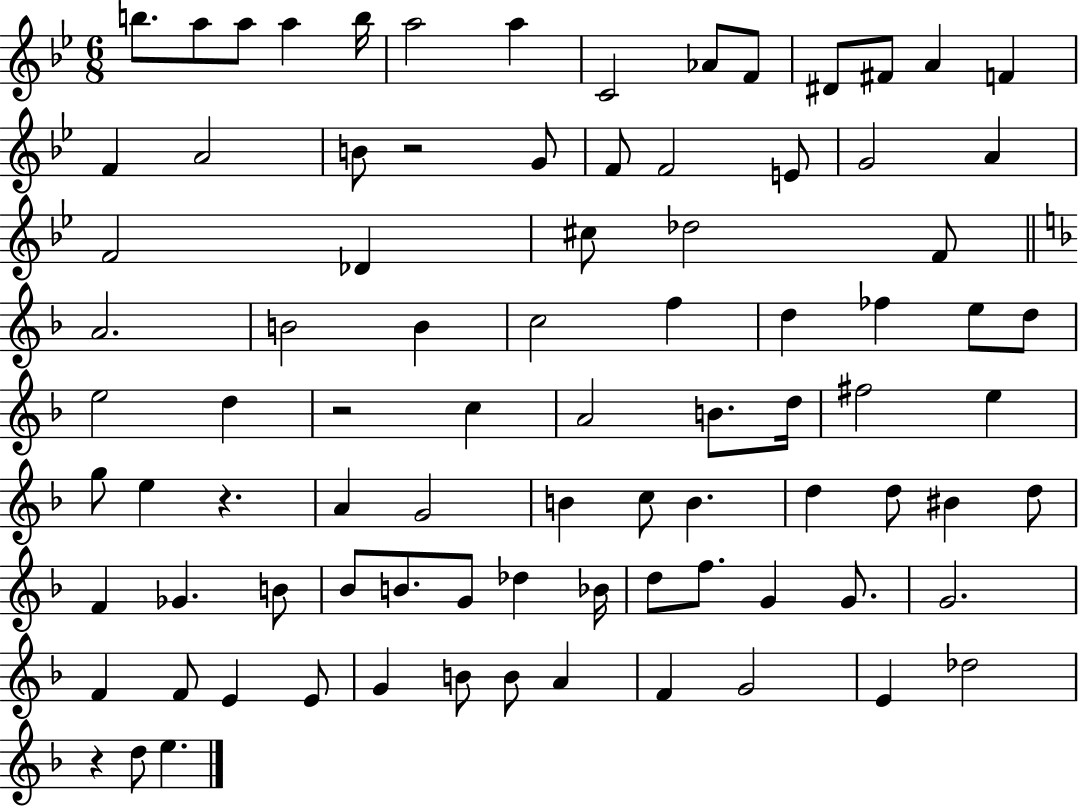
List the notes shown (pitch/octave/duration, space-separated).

B5/e. A5/e A5/e A5/q B5/s A5/h A5/q C4/h Ab4/e F4/e D#4/e F#4/e A4/q F4/q F4/q A4/h B4/e R/h G4/e F4/e F4/h E4/e G4/h A4/q F4/h Db4/q C#5/e Db5/h F4/e A4/h. B4/h B4/q C5/h F5/q D5/q Fb5/q E5/e D5/e E5/h D5/q R/h C5/q A4/h B4/e. D5/s F#5/h E5/q G5/e E5/q R/q. A4/q G4/h B4/q C5/e B4/q. D5/q D5/e B#4/q D5/e F4/q Gb4/q. B4/e Bb4/e B4/e. G4/e Db5/q Bb4/s D5/e F5/e. G4/q G4/e. G4/h. F4/q F4/e E4/q E4/e G4/q B4/e B4/e A4/q F4/q G4/h E4/q Db5/h R/q D5/e E5/q.